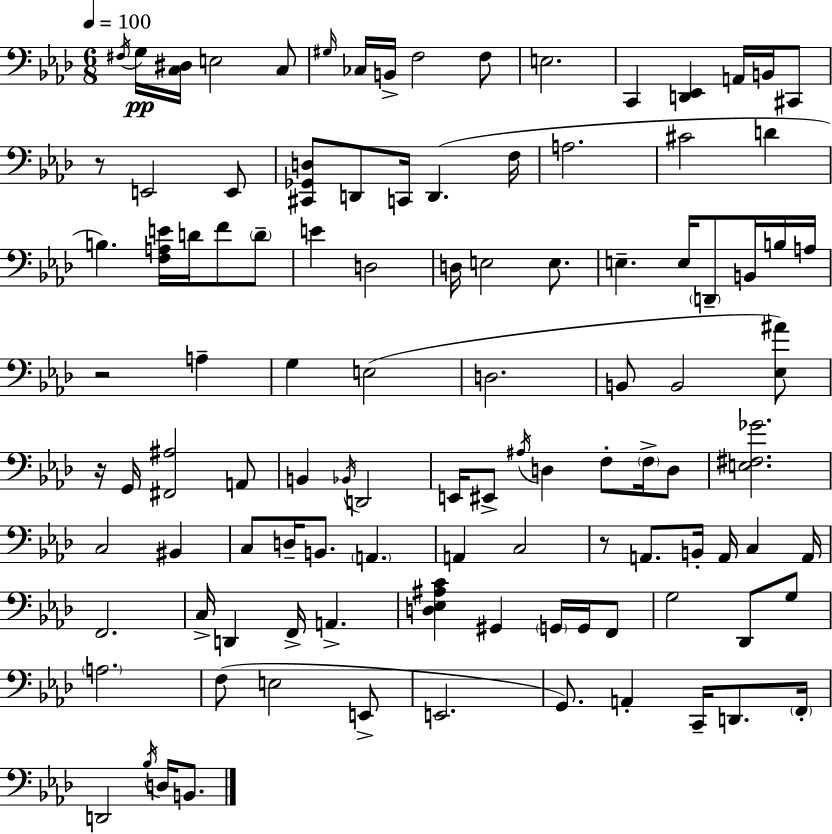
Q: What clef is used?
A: bass